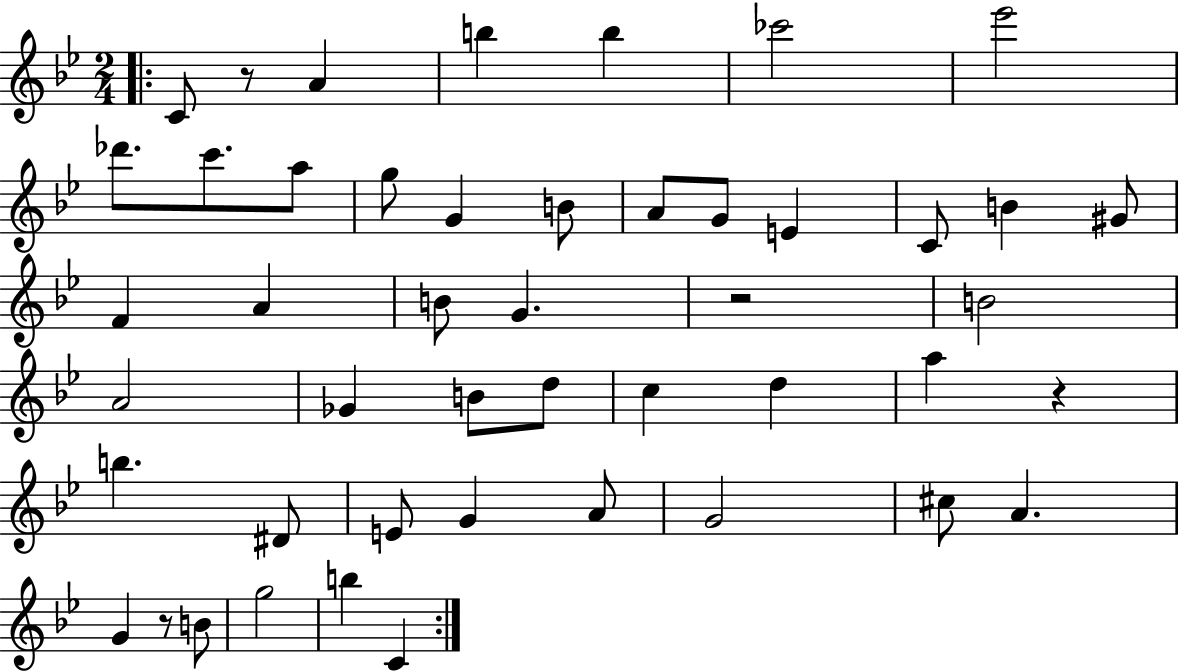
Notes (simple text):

C4/e R/e A4/q B5/q B5/q Cb6/h Eb6/h Db6/e. C6/e. A5/e G5/e G4/q B4/e A4/e G4/e E4/q C4/e B4/q G#4/e F4/q A4/q B4/e G4/q. R/h B4/h A4/h Gb4/q B4/e D5/e C5/q D5/q A5/q R/q B5/q. D#4/e E4/e G4/q A4/e G4/h C#5/e A4/q. G4/q R/e B4/e G5/h B5/q C4/q